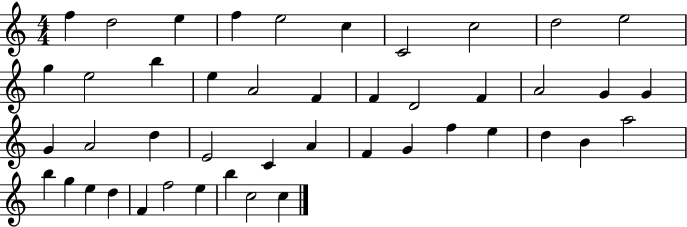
F5/q D5/h E5/q F5/q E5/h C5/q C4/h C5/h D5/h E5/h G5/q E5/h B5/q E5/q A4/h F4/q F4/q D4/h F4/q A4/h G4/q G4/q G4/q A4/h D5/q E4/h C4/q A4/q F4/q G4/q F5/q E5/q D5/q B4/q A5/h B5/q G5/q E5/q D5/q F4/q F5/h E5/q B5/q C5/h C5/q